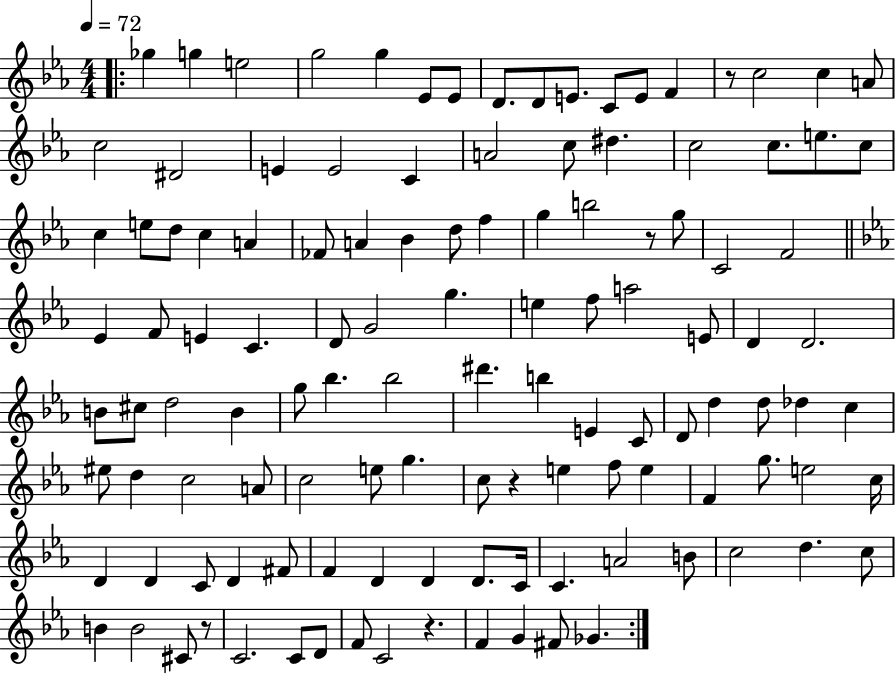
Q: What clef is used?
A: treble